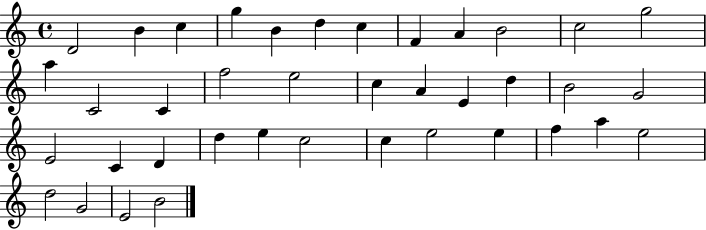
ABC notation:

X:1
T:
M:C
L:1/8
K:C
D4 B2 c2 | g2 B2 d2 c2 | F2 A2 B4 | c4 g4 |
a2 C4 C2 | f4 e4 | c2 A2 E2 d2 | B4 G4 |
E4 C2 D2 | d2 e2 c4 | c2 e4 e2 | f2 a2 e4 |
d4 G4 | E4 B4 |]